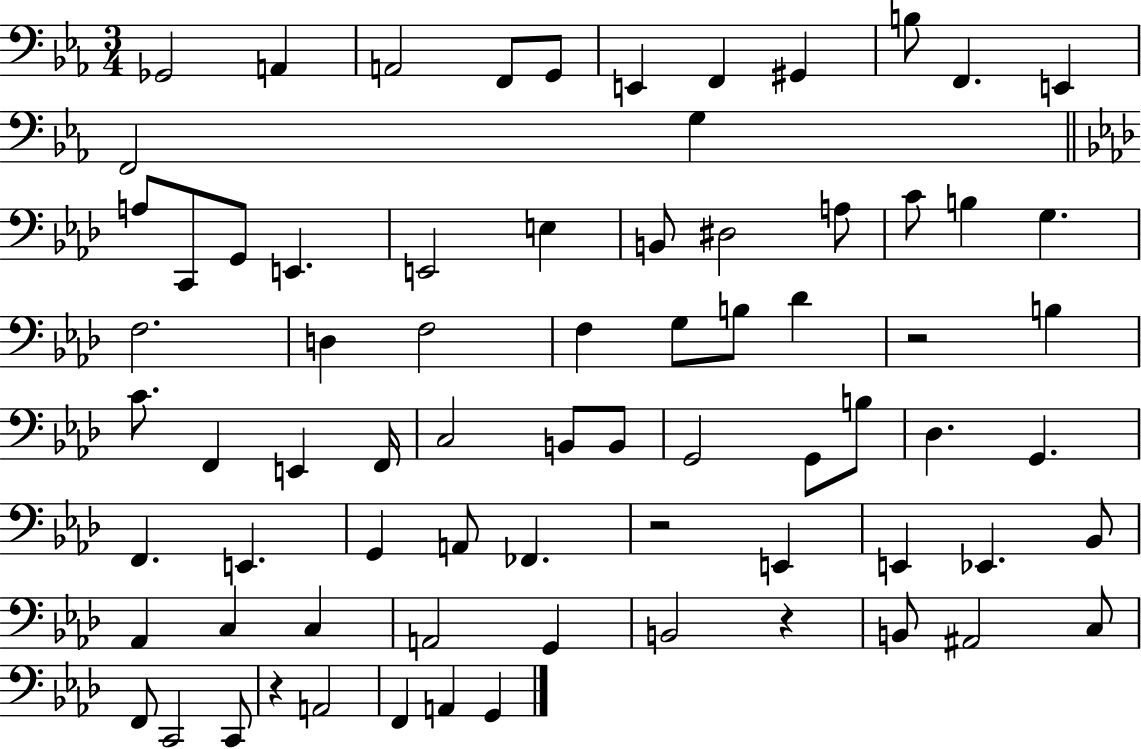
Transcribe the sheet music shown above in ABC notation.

X:1
T:
M:3/4
L:1/8
K:Eb clef=bass
_G,,4 =A,,2 | =A,,4 F,, G,, | =E,,2 F,,2 ^G,,2 | =B, F,,3 =E,,2 |
F,,4 G,2 ||
K:Fm clef=bass
=A, C,, G,, =E,,3 | =E,,4 =E,2 | =B,, ^D,4 =A, | C =B,2 G,3 |
F,6 | =D,2 F,4 | F,2 G, =B, D2 | z4 =B,2 |
C3/2 F,,2 =E,,2 F,,/2 | C,4 =B,, =B,, | G,,4 G,, =B, | D,3 G,,3 |
F,,3 =E,,3 | G,,2 =A,, _F,,3 | z4 =E,,2 | =E,,2 _E,,3 B,, |
A,,2 C,2 C,2 | =A,,4 G,,2 | =B,,4 z2 | =B,, ^A,,4 C, |
F,, C,,4 C,, | z2 =A,,4 | F,,2 =A,,2 G,,2 |]